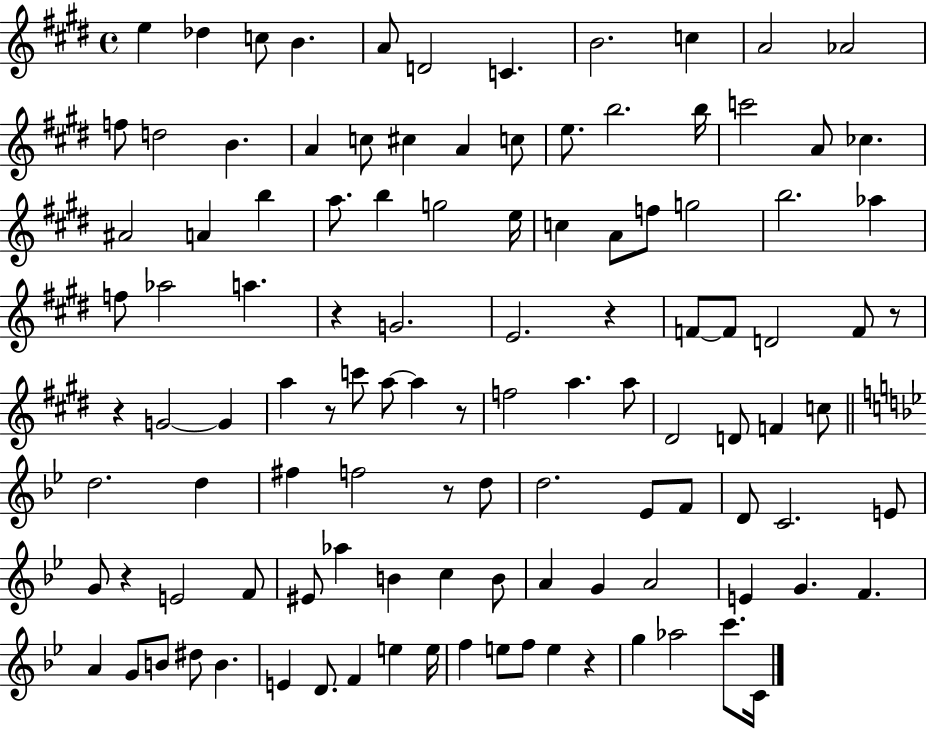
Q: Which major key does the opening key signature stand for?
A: E major